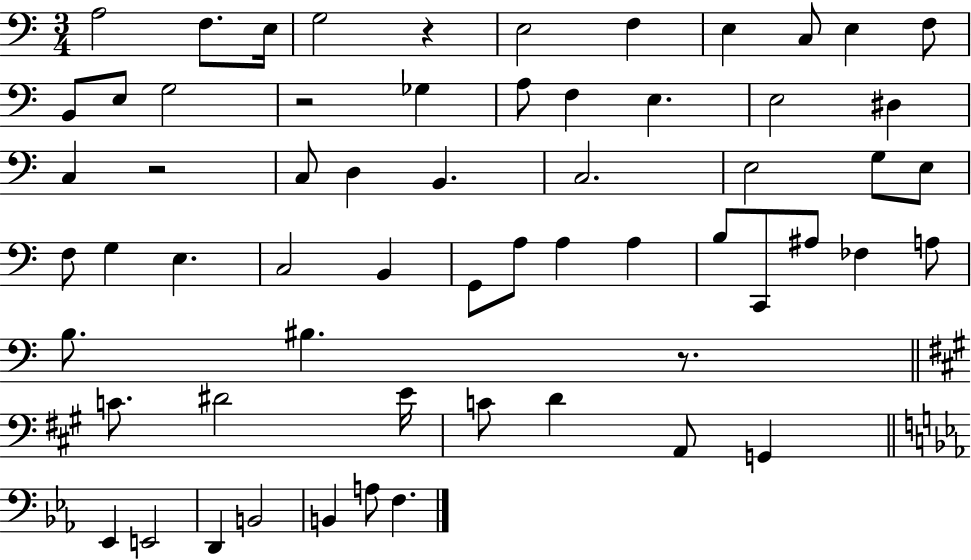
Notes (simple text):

A3/h F3/e. E3/s G3/h R/q E3/h F3/q E3/q C3/e E3/q F3/e B2/e E3/e G3/h R/h Gb3/q A3/e F3/q E3/q. E3/h D#3/q C3/q R/h C3/e D3/q B2/q. C3/h. E3/h G3/e E3/e F3/e G3/q E3/q. C3/h B2/q G2/e A3/e A3/q A3/q B3/e C2/e A#3/e Fb3/q A3/e B3/e. B#3/q. R/e. C4/e. D#4/h E4/s C4/e D4/q A2/e G2/q Eb2/q E2/h D2/q B2/h B2/q A3/e F3/q.